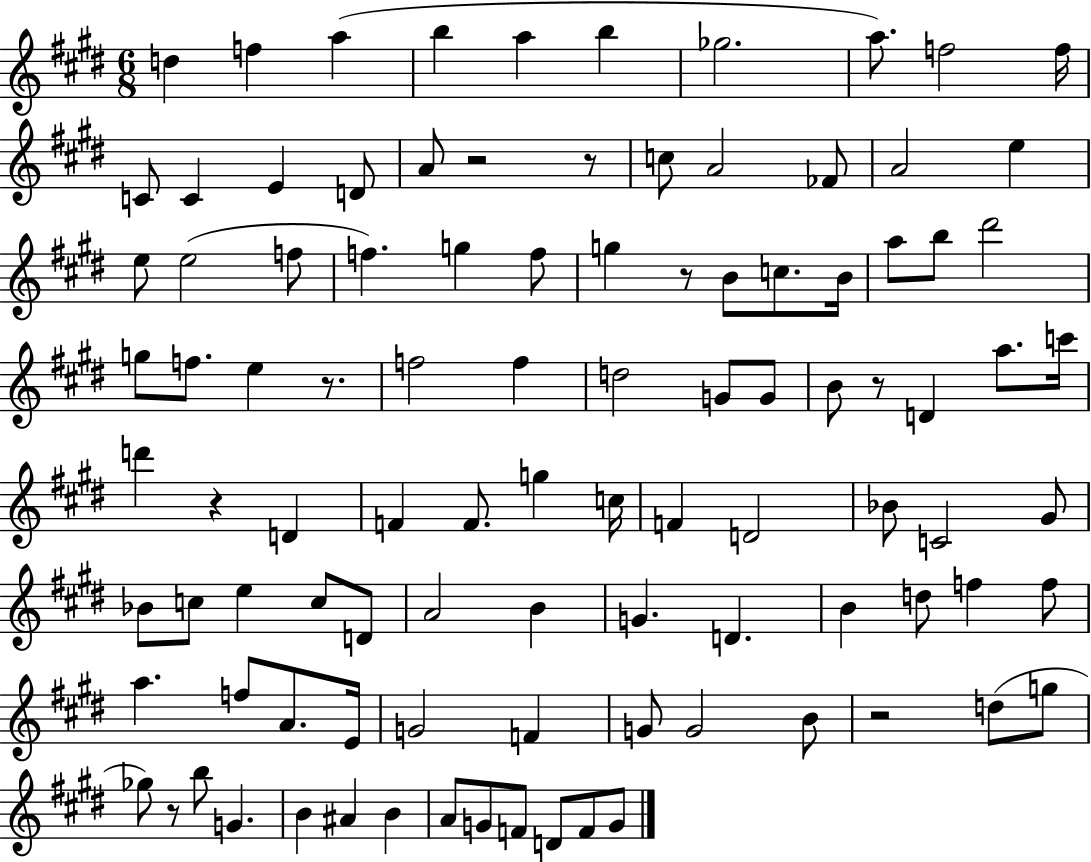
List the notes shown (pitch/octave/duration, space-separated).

D5/q F5/q A5/q B5/q A5/q B5/q Gb5/h. A5/e. F5/h F5/s C4/e C4/q E4/q D4/e A4/e R/h R/e C5/e A4/h Fb4/e A4/h E5/q E5/e E5/h F5/e F5/q. G5/q F5/e G5/q R/e B4/e C5/e. B4/s A5/e B5/e D#6/h G5/e F5/e. E5/q R/e. F5/h F5/q D5/h G4/e G4/e B4/e R/e D4/q A5/e. C6/s D6/q R/q D4/q F4/q F4/e. G5/q C5/s F4/q D4/h Bb4/e C4/h G#4/e Bb4/e C5/e E5/q C5/e D4/e A4/h B4/q G4/q. D4/q. B4/q D5/e F5/q F5/e A5/q. F5/e A4/e. E4/s G4/h F4/q G4/e G4/h B4/e R/h D5/e G5/e Gb5/e R/e B5/e G4/q. B4/q A#4/q B4/q A4/e G4/e F4/e D4/e F4/e G4/e